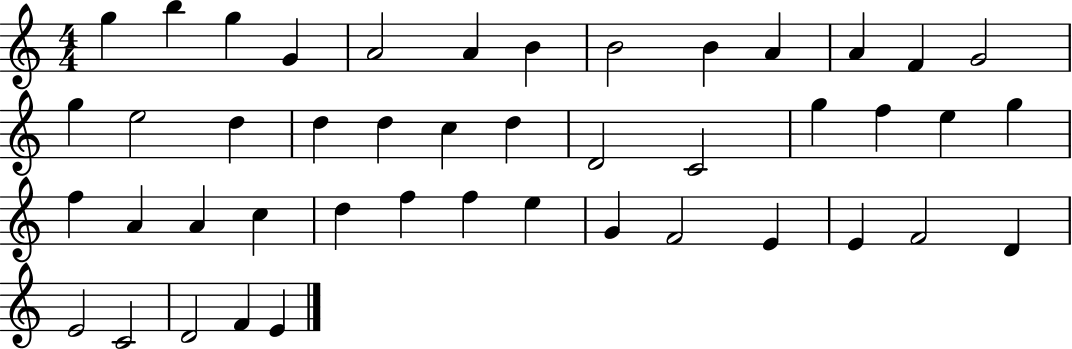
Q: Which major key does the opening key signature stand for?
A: C major